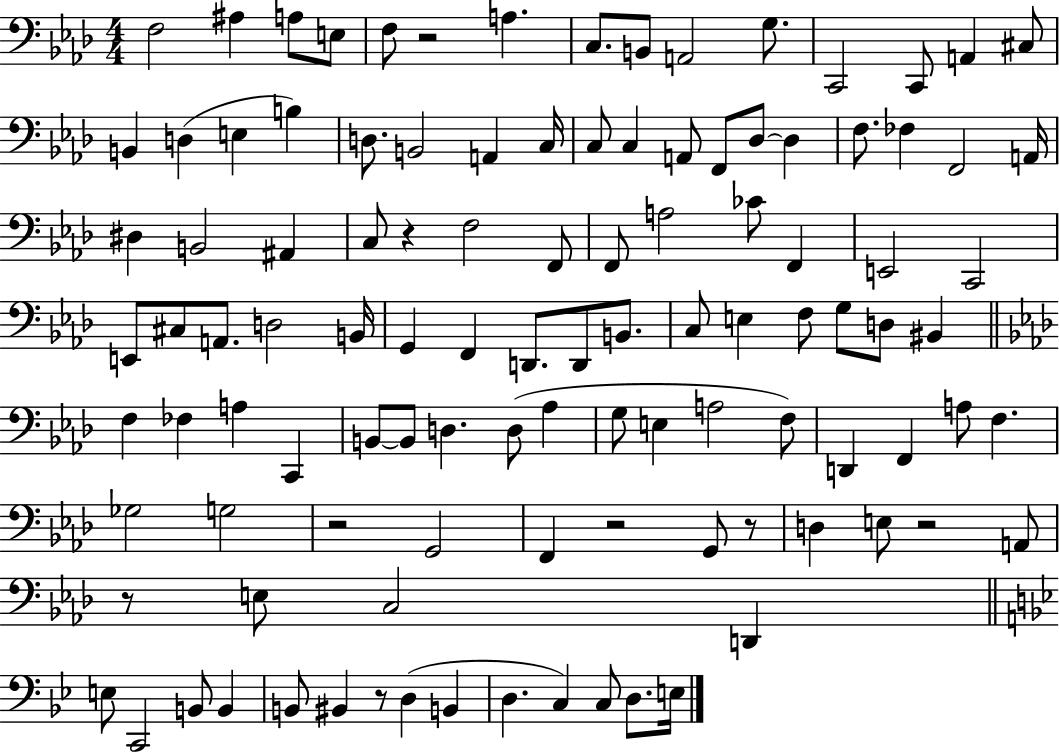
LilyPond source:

{
  \clef bass
  \numericTimeSignature
  \time 4/4
  \key aes \major
  f2 ais4 a8 e8 | f8 r2 a4. | c8. b,8 a,2 g8. | c,2 c,8 a,4 cis8 | \break b,4 d4( e4 b4) | d8. b,2 a,4 c16 | c8 c4 a,8 f,8 des8~ des4 | f8. fes4 f,2 a,16 | \break dis4 b,2 ais,4 | c8 r4 f2 f,8 | f,8 a2 ces'8 f,4 | e,2 c,2 | \break e,8 cis8 a,8. d2 b,16 | g,4 f,4 d,8. d,8 b,8. | c8 e4 f8 g8 d8 bis,4 | \bar "||" \break \key f \minor f4 fes4 a4 c,4 | b,8~ b,8 d4. d8( aes4 | g8 e4 a2 f8) | d,4 f,4 a8 f4. | \break ges2 g2 | r2 g,2 | f,4 r2 g,8 r8 | d4 e8 r2 a,8 | \break r8 e8 c2 d,4 | \bar "||" \break \key g \minor e8 c,2 b,8 b,4 | b,8 bis,4 r8 d4( b,4 | d4. c4) c8 d8. e16 | \bar "|."
}